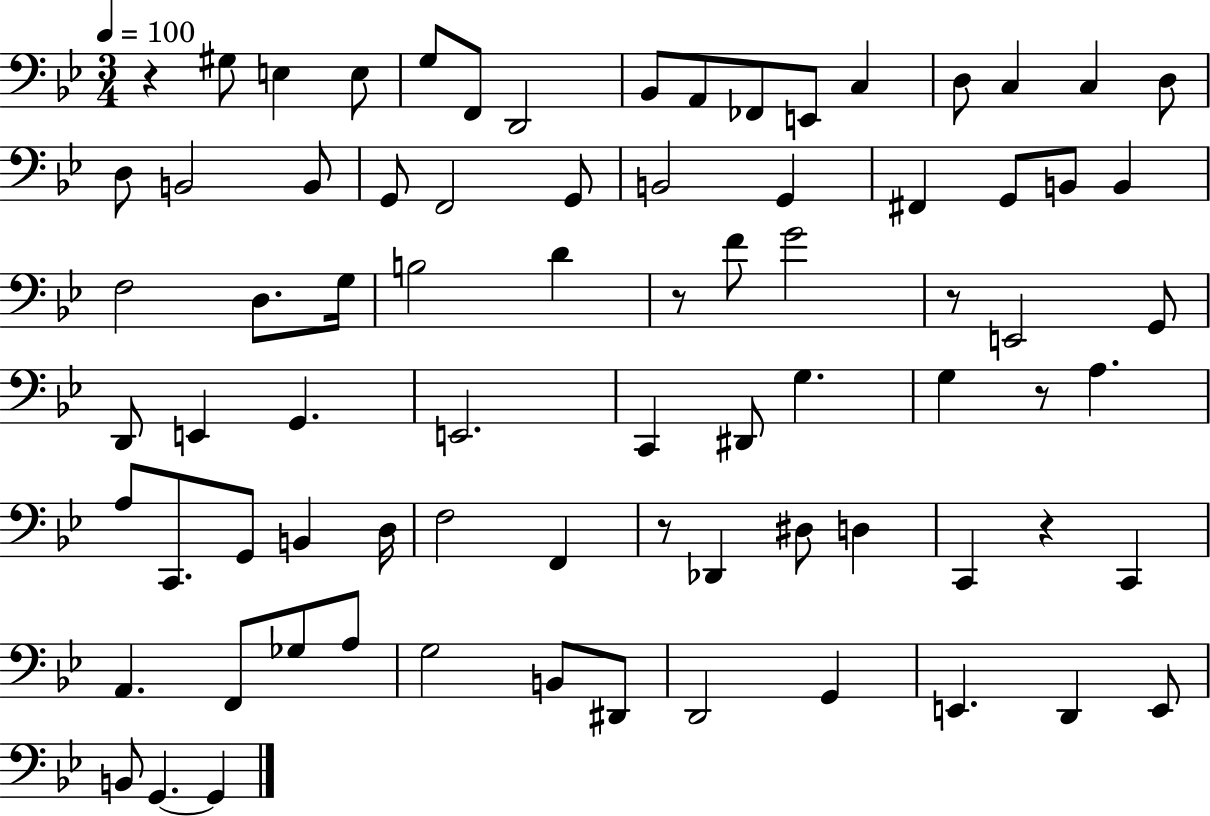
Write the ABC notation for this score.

X:1
T:
M:3/4
L:1/8
Q:1/4=100
K:Bb clef=bass
z2 ^G, =E,2 =E, | G, F,, D,,4 | B,, A,, _F,, =E,, C,2 | D, C,2 C,2 D, |
D, =B,,4 =B,, | G,, F,,4 G,, | =B,,4 G,,2 | ^F,,2 G,, =B,, =B,,2 |
F,4 D,3/2 G,/2 | =B,4 D2 | z F G4 | z =E,,4 G,, |
D,, =E,,2 G,,3 | =E,,6 | C,,2 ^D,, G,3 | G,2 z A,3 |
A, C,,3/2 G,, =B,,2 D,/2 | F,4 F,,2 | z _D,,2 ^D, =D,2 | C,,2 z2 C,,2 |
A,,3 F,, _G, A, | G,4 =B,, ^D,, | D,,4 G,,2 | =E,,3 D,,2 =E,, |
=B,, G,,3- G,,2 |]